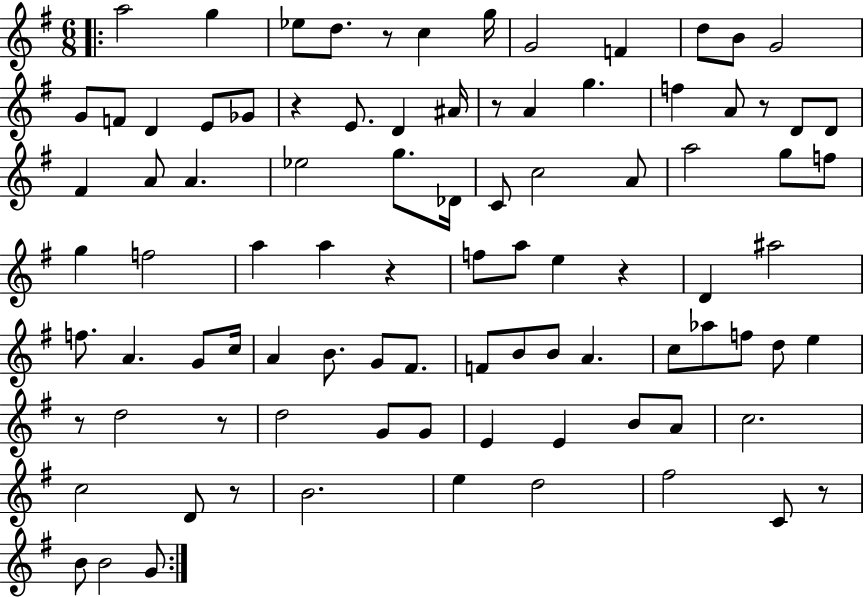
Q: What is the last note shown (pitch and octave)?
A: G4